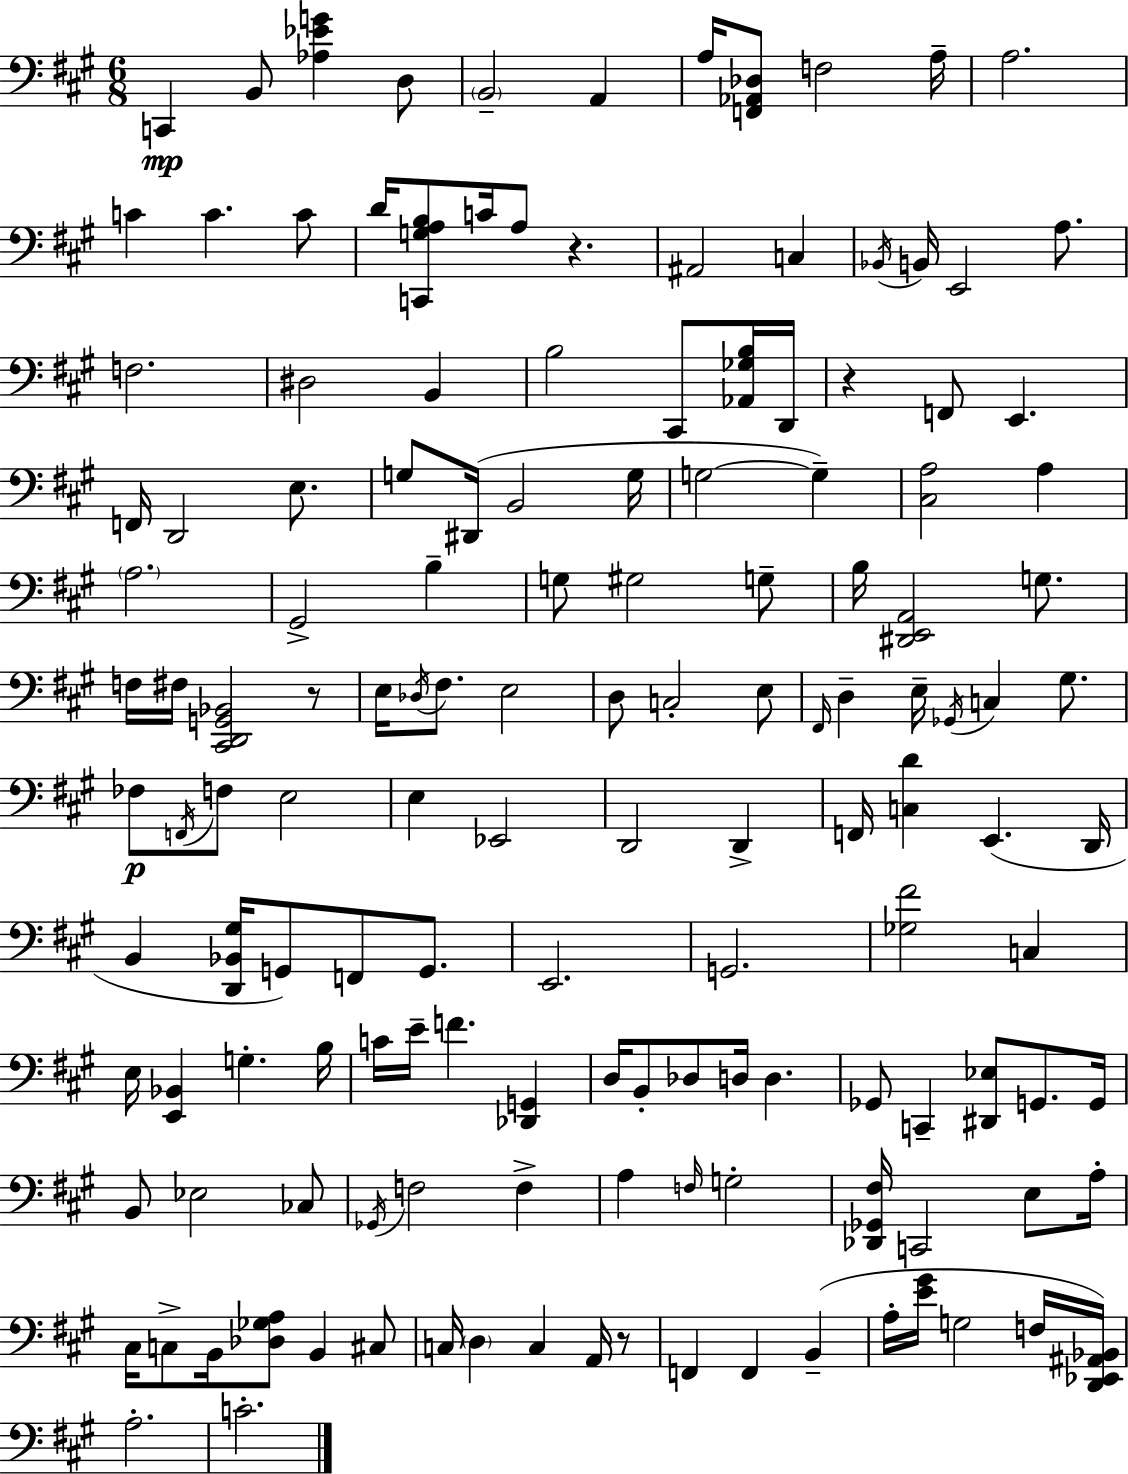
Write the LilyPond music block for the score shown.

{
  \clef bass
  \numericTimeSignature
  \time 6/8
  \key a \major
  c,4\mp b,8 <aes ees' g'>4 d8 | \parenthesize b,2-- a,4 | a16 <f, aes, des>8 f2 a16-- | a2. | \break c'4 c'4. c'8 | d'16 <c, g a b>8 c'16 a8 r4. | ais,2 c4 | \acciaccatura { bes,16 } b,16 e,2 a8. | \break f2. | dis2 b,4 | b2 cis,8 <aes, ges b>16 d,16 | r4 f,8 e,4. | \break f,16 d,2 e8. | g8 dis,16( b,2 g16 | g2~ g4--) | <cis a>2 a4 | \break \parenthesize a2. | gis,2-> b4-- | g8 gis2 g8-- | b16 <dis, e, a,>2 g8. | \break f16 fis16 <cis, d, g, bes,>2 r8 | e16 \acciaccatura { des16 } fis8. e2 | d8 c2-. e8 | \grace { fis,16 } d4-- e16-- \acciaccatura { ges,16 } c4 gis8. | \break fes8\p \acciaccatura { f,16 } f8 e2 | e4 ees,2 | d,2 d,4-> | f,16 <c d'>4 e,4.( d,16 | \break b,4 <d, bes, gis>16 g,8) f,8 g,8. | e,2. | g,2. | <ges fis'>2 c4 | \break e16 <e, bes,>4 g4.-. b16 | c'16 e'16-- f'4. <des, g,>4 | d16 b,8-. des8 d16 d4. | ges,8 c,4-- <dis, ees>8 g,8. g,16 | \break b,8 ees2 ces8 | \acciaccatura { ges,16 } f2 f4-> | a4 \grace { f16 } g2-. | <des, ges, fis>16 c,2 e8 a16-. | \break cis16 c8-> b,16 <des ges a>8 b,4 cis8 | c16 \parenthesize d4 c4 a,16 r8 | f,4 f,4 b,4--( | a16-. <e' gis'>16 g2 f16 <d, ees, ais, bes,>16) | \break a2.-. | c'2.-. | \bar "|."
}